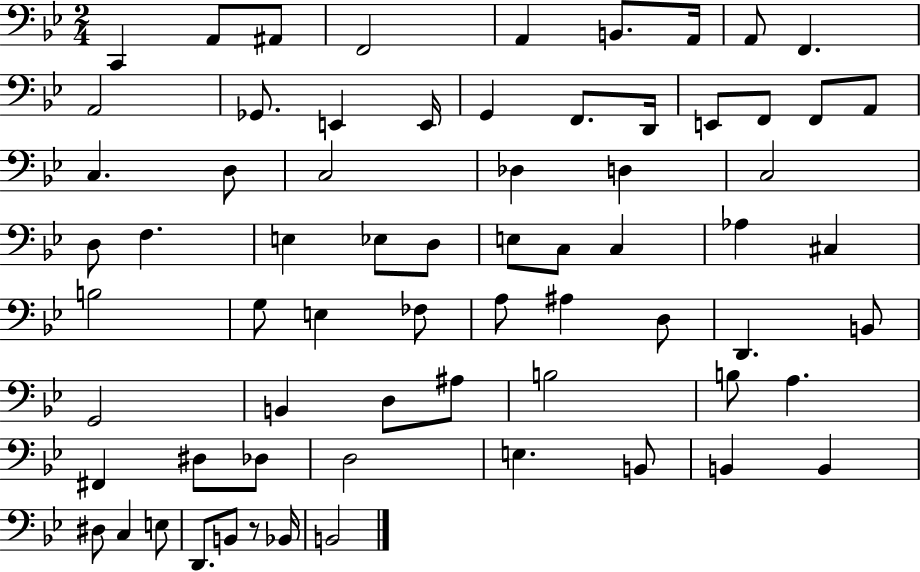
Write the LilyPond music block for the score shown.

{
  \clef bass
  \numericTimeSignature
  \time 2/4
  \key bes \major
  c,4 a,8 ais,8 | f,2 | a,4 b,8. a,16 | a,8 f,4. | \break a,2 | ges,8. e,4 e,16 | g,4 f,8. d,16 | e,8 f,8 f,8 a,8 | \break c4. d8 | c2 | des4 d4 | c2 | \break d8 f4. | e4 ees8 d8 | e8 c8 c4 | aes4 cis4 | \break b2 | g8 e4 fes8 | a8 ais4 d8 | d,4. b,8 | \break g,2 | b,4 d8 ais8 | b2 | b8 a4. | \break fis,4 dis8 des8 | d2 | e4. b,8 | b,4 b,4 | \break dis8 c4 e8 | d,8. b,8 r8 bes,16 | b,2 | \bar "|."
}